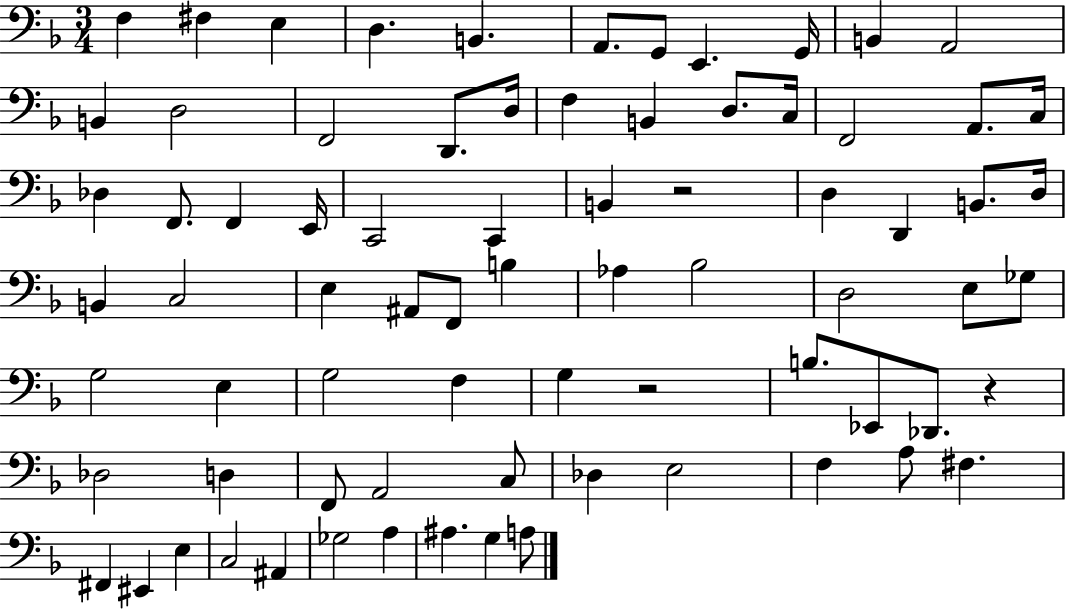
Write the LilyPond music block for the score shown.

{
  \clef bass
  \numericTimeSignature
  \time 3/4
  \key f \major
  f4 fis4 e4 | d4. b,4. | a,8. g,8 e,4. g,16 | b,4 a,2 | \break b,4 d2 | f,2 d,8. d16 | f4 b,4 d8. c16 | f,2 a,8. c16 | \break des4 f,8. f,4 e,16 | c,2 c,4 | b,4 r2 | d4 d,4 b,8. d16 | \break b,4 c2 | e4 ais,8 f,8 b4 | aes4 bes2 | d2 e8 ges8 | \break g2 e4 | g2 f4 | g4 r2 | b8. ees,8 des,8. r4 | \break des2 d4 | f,8 a,2 c8 | des4 e2 | f4 a8 fis4. | \break fis,4 eis,4 e4 | c2 ais,4 | ges2 a4 | ais4. g4 a8 | \break \bar "|."
}